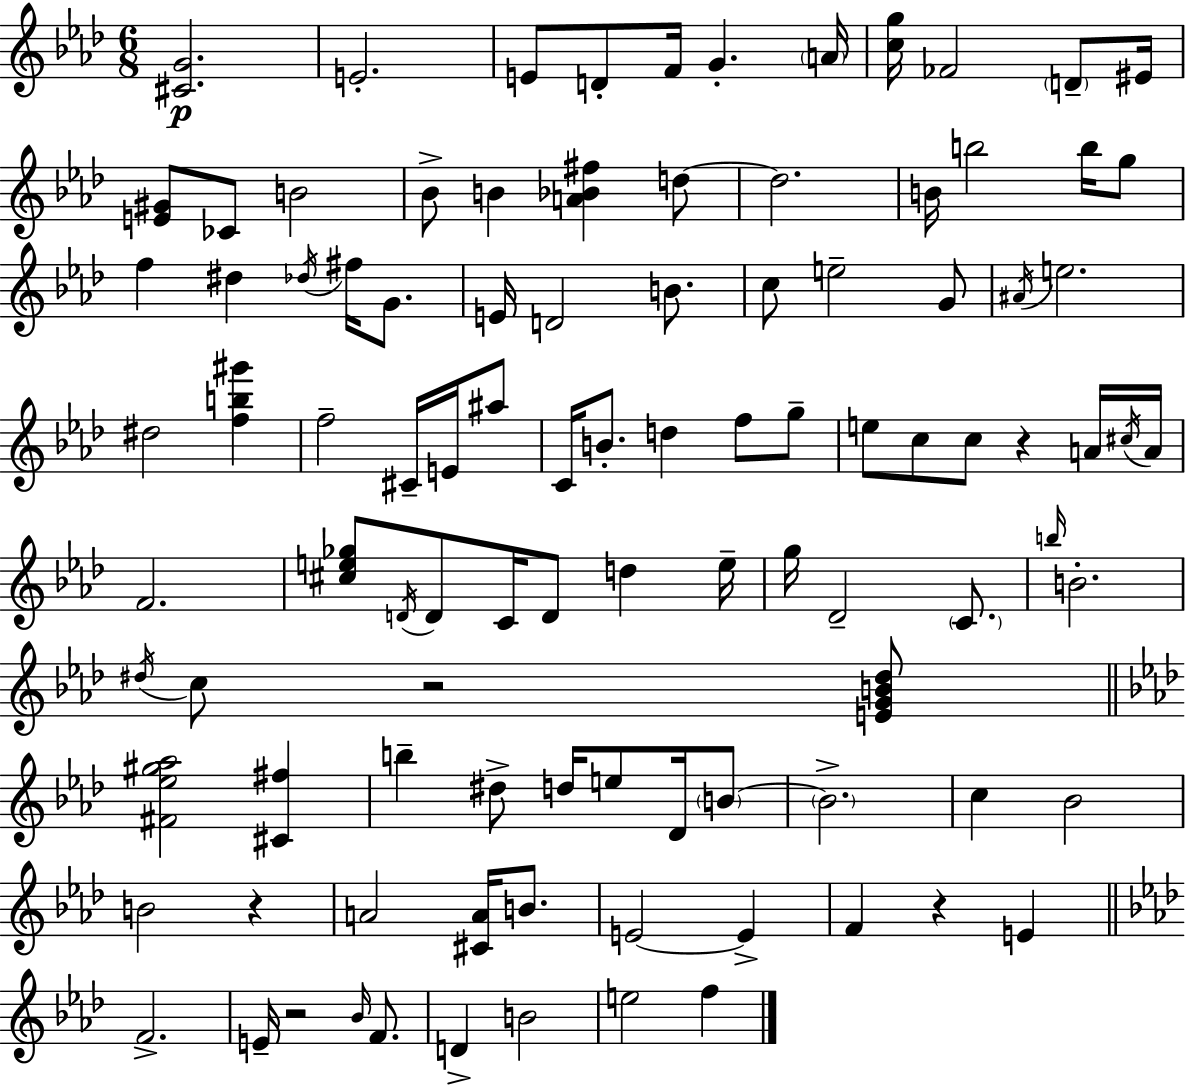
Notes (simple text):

[C#4,G4]/h. E4/h. E4/e D4/e F4/s G4/q. A4/s [C5,G5]/s Fb4/h D4/e E#4/s [E4,G#4]/e Cb4/e B4/h Bb4/e B4/q [A4,Bb4,F#5]/q D5/e D5/h. B4/s B5/h B5/s G5/e F5/q D#5/q {Db5/s} F#5/s G4/e. E4/s D4/h B4/e. C5/e E5/h G4/e {A#4/s} E5/h. D#5/h [F5,B5,G#6]/q F5/h C#4/s E4/s A#5/e C4/s B4/e. D5/q F5/e G5/e E5/e C5/e C5/e R/q A4/s {C#5/s} A4/s F4/h. [C#5,E5,Gb5]/e {D4/s} D4/e C4/s D4/e D5/q E5/s G5/s Db4/h C4/e. {B5/s} B4/h. {D#5/s} C5/e R/h [E4,G4,B4,D#5]/e [F#4,Eb5,G#5,Ab5]/h [C#4,F#5]/q B5/q D#5/e D5/s E5/e Db4/s B4/e B4/h. C5/q Bb4/h B4/h R/q A4/h [C#4,A4]/s B4/e. E4/h E4/q F4/q R/q E4/q F4/h. E4/s R/h {Bb4/s} F4/e. D4/q B4/h E5/h F5/q